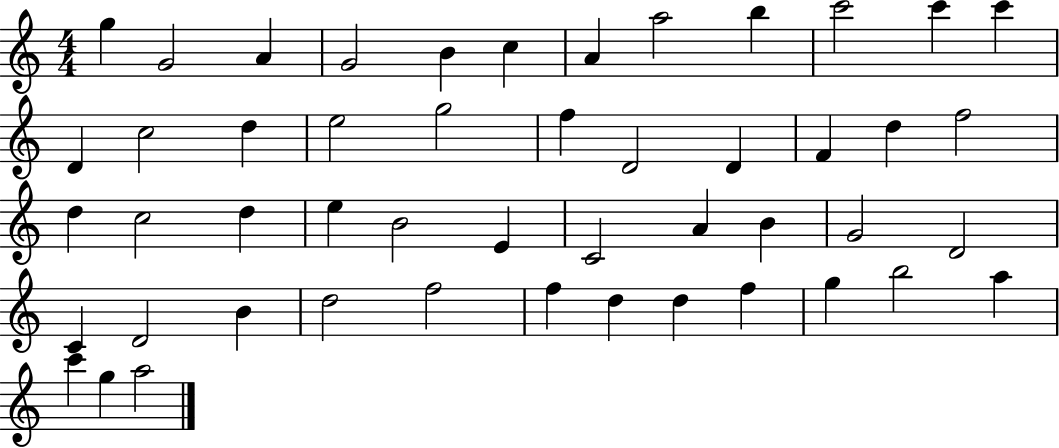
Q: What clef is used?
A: treble